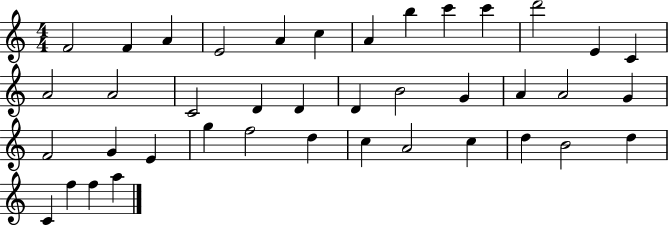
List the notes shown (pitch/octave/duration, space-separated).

F4/h F4/q A4/q E4/h A4/q C5/q A4/q B5/q C6/q C6/q D6/h E4/q C4/q A4/h A4/h C4/h D4/q D4/q D4/q B4/h G4/q A4/q A4/h G4/q F4/h G4/q E4/q G5/q F5/h D5/q C5/q A4/h C5/q D5/q B4/h D5/q C4/q F5/q F5/q A5/q